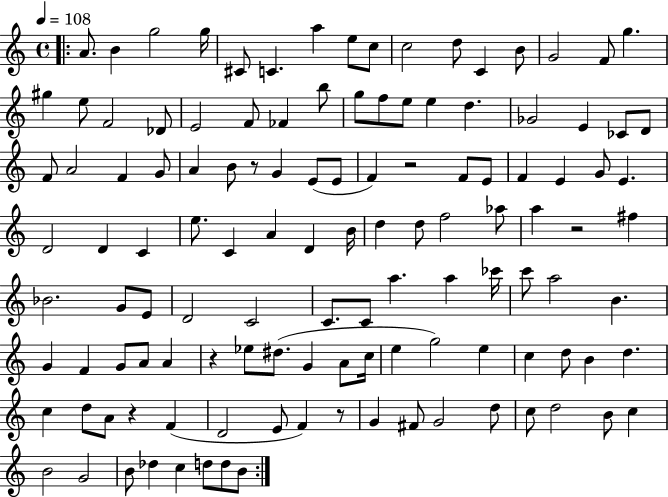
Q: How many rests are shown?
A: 6